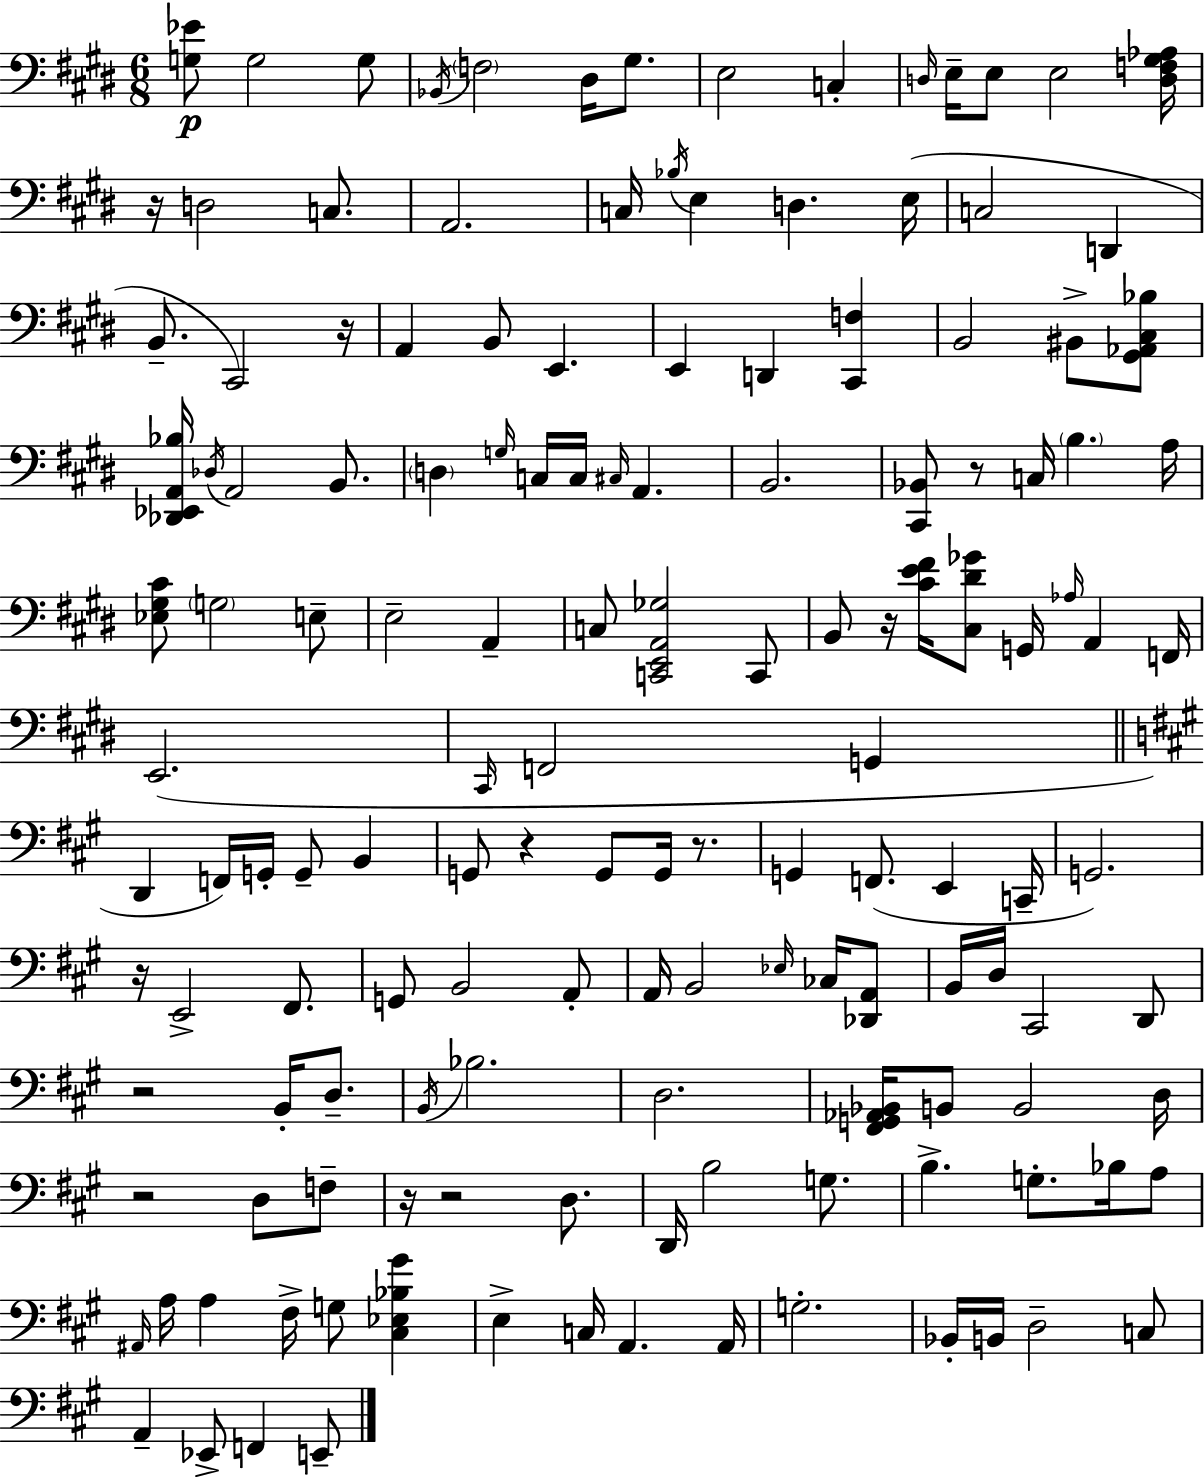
[G3,Eb4]/e G3/h G3/e {Bb2/s} F3/h D#3/s G#3/e. E3/h C3/q {D3/s} E3/s E3/e E3/h [D3,F3,G#3,Ab3]/s R/s D3/h C3/e. A2/h. C3/s {Bb3/s} E3/q D3/q. E3/s C3/h D2/q B2/e. C#2/h R/s A2/q B2/e E2/q. E2/q D2/q [C#2,F3]/q B2/h B#2/e [G#2,Ab2,C#3,Bb3]/e [Db2,Eb2,A2,Bb3]/s {Db3/s} A2/h B2/e. D3/q {G3/s} C3/s C3/s {C#3/s} A2/q. B2/h. [C#2,Bb2]/e R/e C3/s B3/q. A3/s [Eb3,G#3,C#4]/e G3/h E3/e E3/h A2/q C3/e [C2,E2,A2,Gb3]/h C2/e B2/e R/s [C#4,E4,F#4]/s [C#3,D#4,Gb4]/e G2/s {Ab3/s} A2/q F2/s E2/h. {C#2/s} F2/h G2/q D2/q F2/s G2/s G2/e B2/q G2/e R/q G2/e G2/s R/e. G2/q F2/e. E2/q C2/s G2/h. R/s E2/h F#2/e. G2/e B2/h A2/e A2/s B2/h {Eb3/s} Cb3/s [Db2,A2]/e B2/s D3/s C#2/h D2/e R/h B2/s D3/e. {B2/s} Bb3/h. D3/h. [F#2,G2,Ab2,Bb2]/s B2/e B2/h D3/s R/h D3/e F3/e R/s R/h D3/e. D2/s B3/h G3/e. B3/q. G3/e. Bb3/s A3/e {A#2/s} A3/s A3/q F#3/s G3/e [C#3,Eb3,Bb3,G#4]/q E3/q C3/s A2/q. A2/s G3/h. Bb2/s B2/s D3/h C3/e A2/q Eb2/e F2/q E2/e